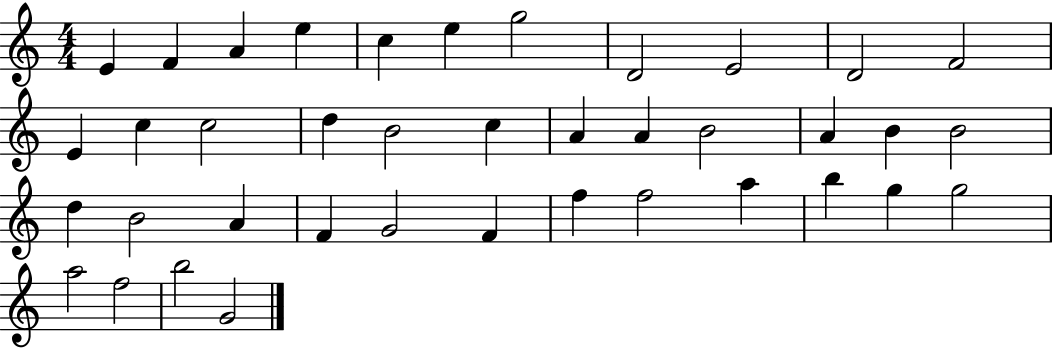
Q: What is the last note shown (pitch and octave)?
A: G4